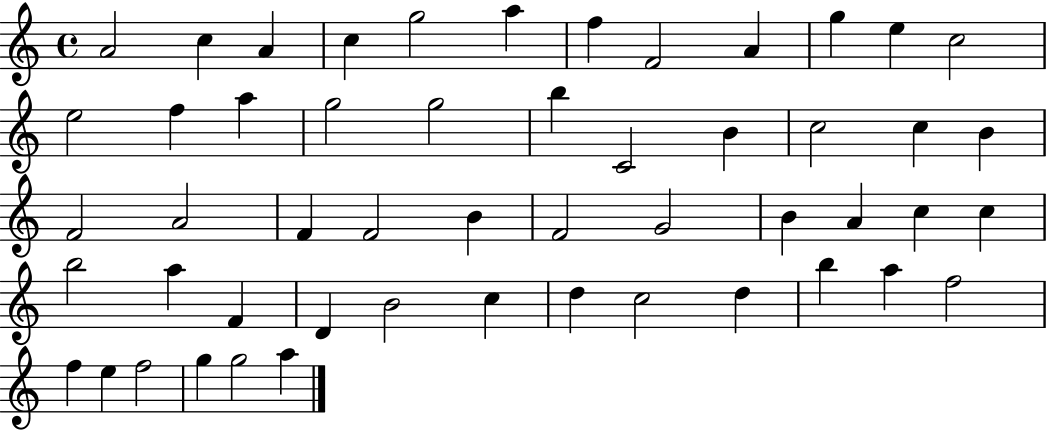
{
  \clef treble
  \time 4/4
  \defaultTimeSignature
  \key c \major
  a'2 c''4 a'4 | c''4 g''2 a''4 | f''4 f'2 a'4 | g''4 e''4 c''2 | \break e''2 f''4 a''4 | g''2 g''2 | b''4 c'2 b'4 | c''2 c''4 b'4 | \break f'2 a'2 | f'4 f'2 b'4 | f'2 g'2 | b'4 a'4 c''4 c''4 | \break b''2 a''4 f'4 | d'4 b'2 c''4 | d''4 c''2 d''4 | b''4 a''4 f''2 | \break f''4 e''4 f''2 | g''4 g''2 a''4 | \bar "|."
}